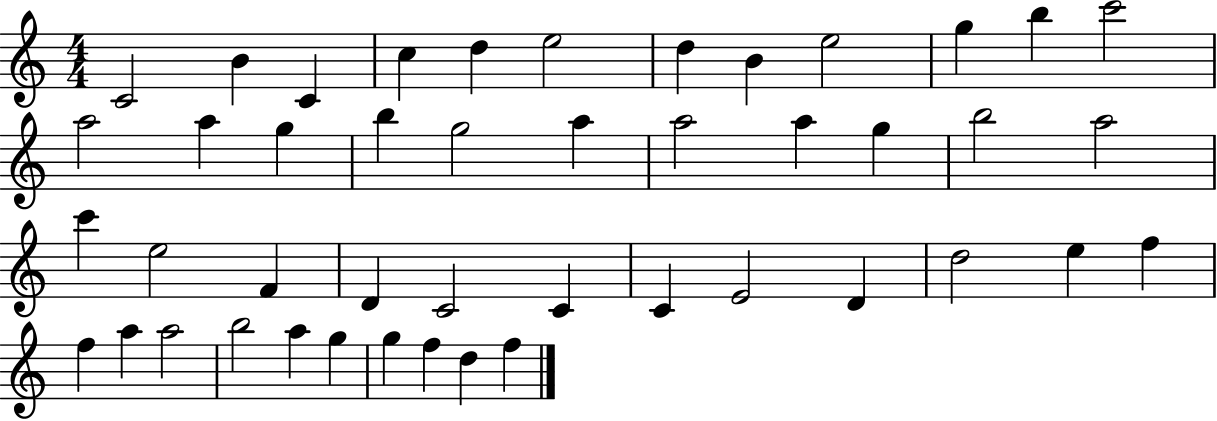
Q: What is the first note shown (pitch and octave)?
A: C4